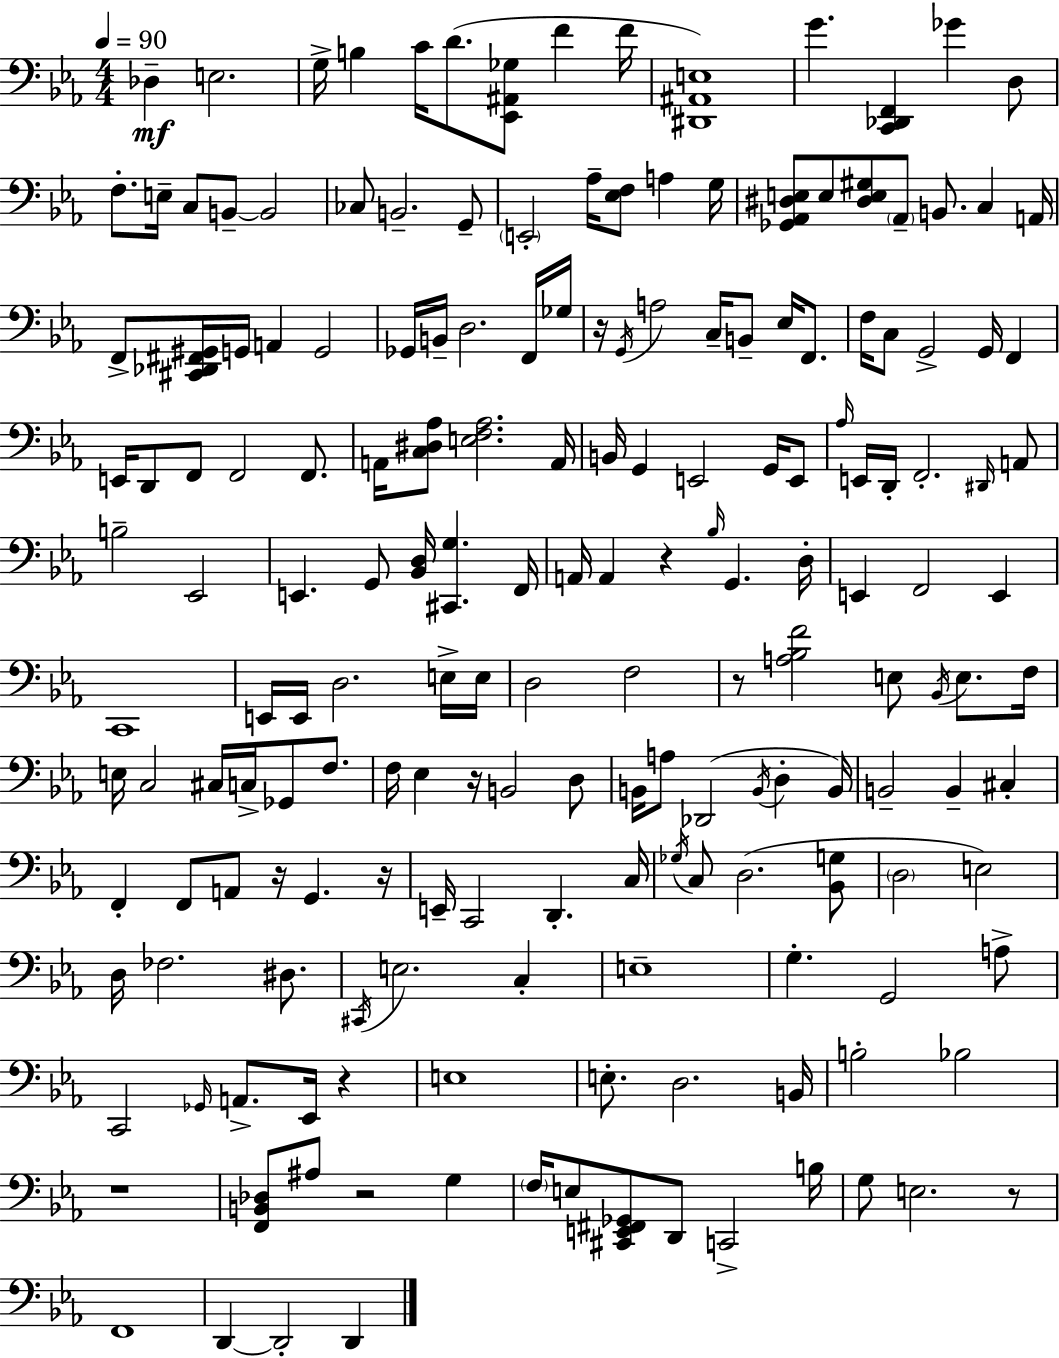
X:1
T:
M:4/4
L:1/8
Q:1/4=90
K:Cm clef=bass
!mf!!tenuto!_D,2 =E,6 | !accent!G,/2 =B,2 C/2 (D3/2 [E,,^A,,_G,] F2 F/2 | [^D,,^A,,=E,]8) | G3 [C,,_D,,F,,]2 _G2 =D, |
.F,3/2 !tenuto!=E,/2 C, !tenuto!=B,,- =B,,4 | _C, !tenuto!=B,,6 !tenuto!G,, | .=E,,4 !tenuto!A,/2 [_E,F,] =A,2 G,/2 | [_G,,A,,^D,=E,] =E, [^D,=E,^G,] !tenuto!A,, =B,,3/2 C,2 =A,,/2 |
!accent!F,, [^C,,_D,,^F,,^G,,]/2 =G,,/2 =A,,2 =G,,4 | _G,,/2 !tenuto!=B,,/2 D,6 F,,/2 _G,/2 | z/2 {/G,,/2} =A,4 !tenuto!C,/2 !tenuto!=B,, E,/2 F,,3/2 | F,/2 C, !accent!G,,4 G,,/2 F,,2 |
=E,,/2 D,, F,, F,,4 F,,3/2 | =A,,/2 [C,^D,_A,] [=E,F,_A,]6 =A,,/2 | =B,,/2 G,,2 =E,,4 G,,/2 =E,, | {A,/2} =E,,/2 .D,,/2 .F,,6 {^D,,/2} =A,, |
!tenuto!=B,4 E,,4 | =E,,3 G,, [B,,D,]/2 [^C,,G,]3 F,,/2 | =A,,/2 =A,,2 z2 {B,/2} G,,3 .D,/2 | =E,,2 F,,4 =E,,2 |
C,,8 | =E,,/2 =E,,/2 D,6 !accent!=E,/2 =E,/2 | D,4 F,4 | z [=A,B,F]4 =E, {/B,,/2} =E,3/2 F,/2 |
=E,/2 C,4 ^C,/2 !accent!=C,/2 _G,, F,3/2 | F,/2 E,2 z/2 =B,,4 D, | =B,,/2 =A, (_D,,4 {/=B,,/2} .=D,2 =B,,/2) | !tenuto!=B,,4 !tenuto!=B,,2 .^C,2 |
.F,,2 F,, =A,, z/2 G,,3 z/2 | !tenuto!=E,,/2 C,,4 .D,,3 C,/2 | {/_G,/2} C, (D,6 [B,,=G,] | D,4 =E,4) |
D,/2 _F,6 ^D,3/2 | {/^C,,/2} =E,6 .=C,2 | !tenuto!=E,8 | .G,3 G,,4 !accent!=A, |
C,,4 {_G,,/2} !accent!=A,,3/2 E,,/2 z2 | =E,8 | .=E,3/2 D,6 =B,,/2 | .=B,4 _B,4 |
z8 | [F,,=B,,_D,] ^A, z4 G,2 | F,/2 =E, [^C,,=E,,^F,,_G,,] D,, !accent!=C,,4 =B,/2 | G, =E,6 z |
F,,8 | D,,2- .D,,4 D,,2 |]